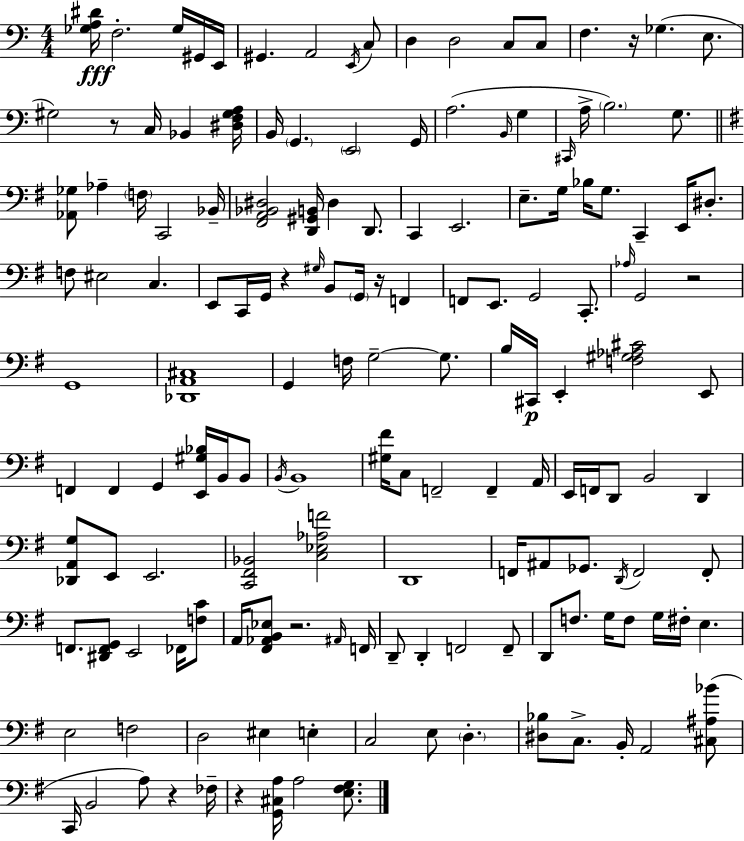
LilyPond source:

{
  \clef bass
  \numericTimeSignature
  \time 4/4
  \key a \minor
  <ges a dis'>16\fff f2.-. ges16 gis,16 e,16 | gis,4. a,2 \acciaccatura { e,16 } c8 | d4 d2 c8 c8 | f4. r16 ges4.( e8. | \break gis2) r8 c16 bes,4 <dis f gis a>16 | b,16 \parenthesize g,4. \parenthesize e,2 g,16 | a2.( \grace { b,16 } g4 | \grace { cis,16 } a16-> \parenthesize b2.) g8. | \break \bar "||" \break \key e \minor <aes, ges>8 aes4-- \parenthesize f16 c,2 bes,16-- | <fis, a, bes, dis>2 <d, gis, b,>16 dis4 d,8. | c,4 e,2. | e8.-- g16 bes16 g8. c,4-- e,16 dis8.-. | \break f8 eis2 c4. | e,8 c,16 g,16 r4 \grace { gis16 } b,8 \parenthesize g,16 r16 f,4 | f,8 e,8. g,2 c,8.-. | \grace { aes16 } g,2 r2 | \break g,1 | <des, a, cis>1 | g,4 f16 g2--~ g8. | b16 cis,16\p e,4-. <f gis aes cis'>2 e,8 | \break f,4 f,4 g,4 <e, gis bes>16 b,16 b,8 | \acciaccatura { b,16 } b,1 | <gis fis'>16 c8 f,2-- f,4-- a,16 | e,16 f,16 d,8 b,2 d,4 | \break <des, a, g>8 e,8 e,2. | <c, fis, bes,>2 <c ees aes f'>2 | d,1 | f,16 ais,8 ges,8. \acciaccatura { d,16 } f,2 f,8-. | \break f,8. <dis, f, g,>8 e,2 fes,16 <f c'>8 | a,16 <fis, aes, b, ees>8 r2. \grace { ais,16 } f,16 | d,8-- d,4-. f,2 f,8-- | d,8 f8. g16 f8 g16 fis16-. e4. | \break e2 f2 | d2 eis4 e4-. | c2 e8 \parenthesize d4.-. | <dis bes>8 c8.-> b,16-. a,2 <cis ais bes'>8( | \break c,16 b,2 a8) r4 fes16-- | r4 <g, cis a>16 a2 <e fis g>8. | \bar "|."
}